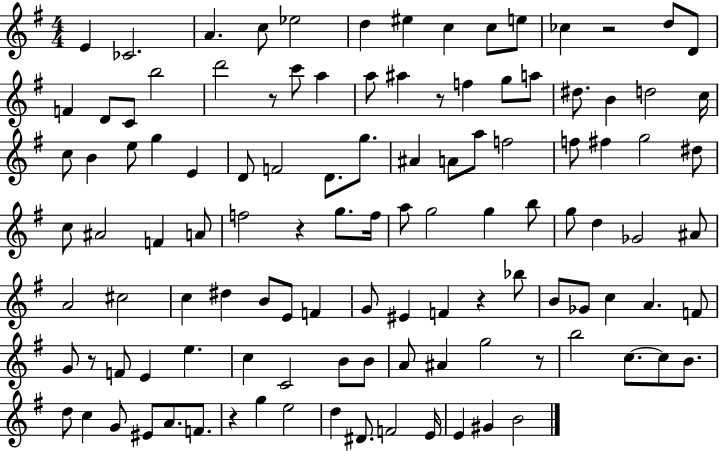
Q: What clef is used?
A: treble